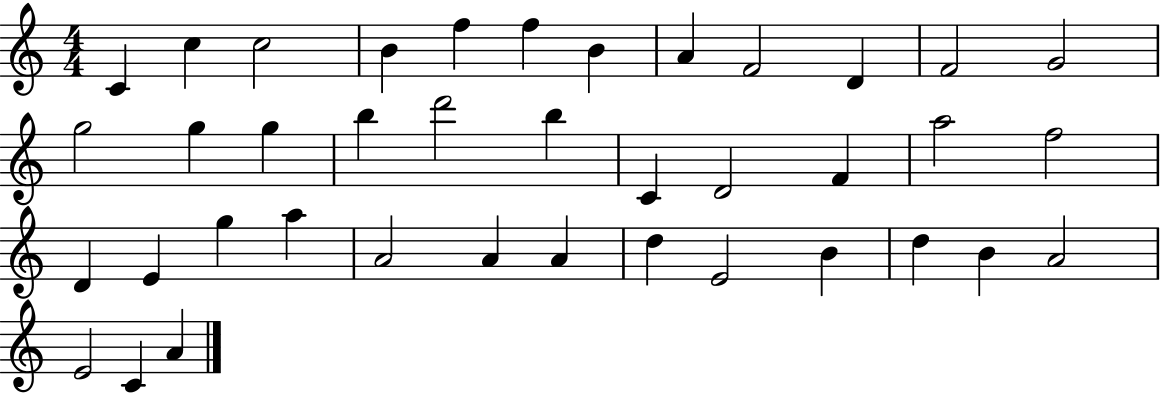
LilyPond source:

{
  \clef treble
  \numericTimeSignature
  \time 4/4
  \key c \major
  c'4 c''4 c''2 | b'4 f''4 f''4 b'4 | a'4 f'2 d'4 | f'2 g'2 | \break g''2 g''4 g''4 | b''4 d'''2 b''4 | c'4 d'2 f'4 | a''2 f''2 | \break d'4 e'4 g''4 a''4 | a'2 a'4 a'4 | d''4 e'2 b'4 | d''4 b'4 a'2 | \break e'2 c'4 a'4 | \bar "|."
}